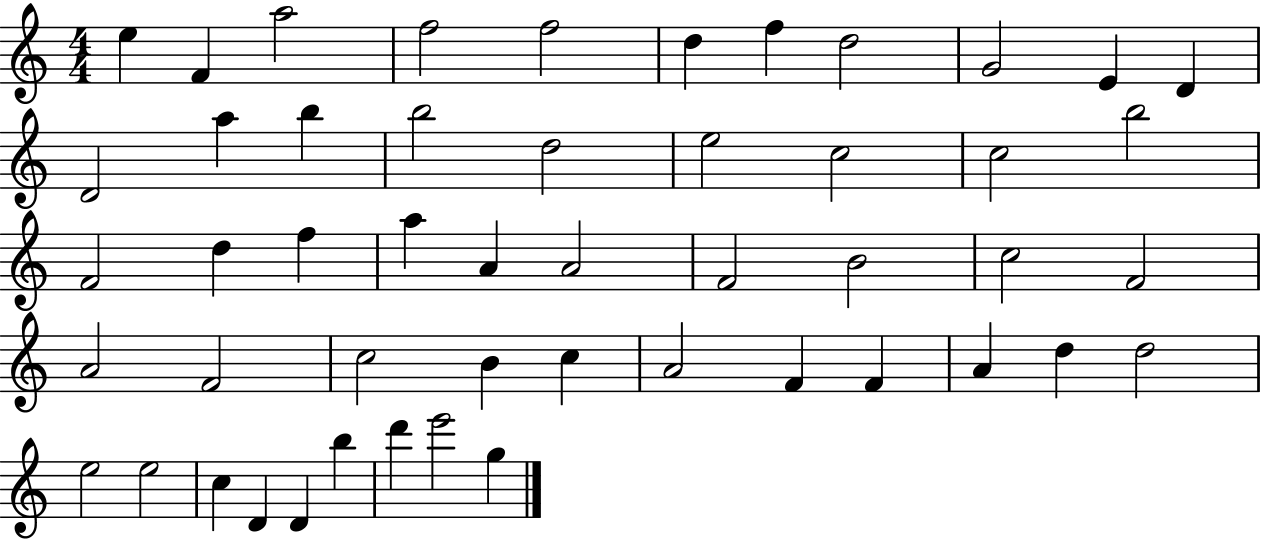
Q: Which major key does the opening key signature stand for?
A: C major